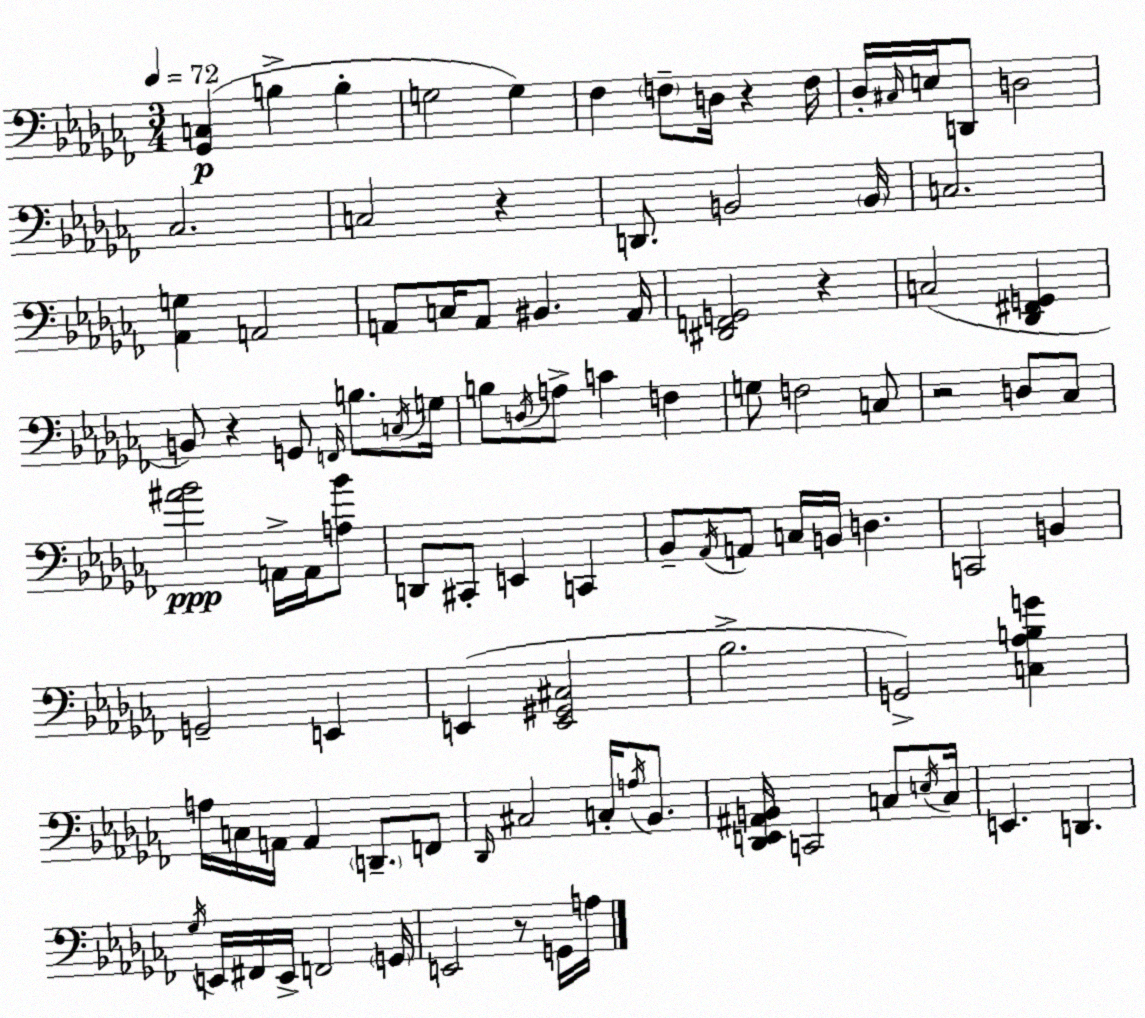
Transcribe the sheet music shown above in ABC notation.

X:1
T:
M:3/4
L:1/8
Q:1/4=72
K:Abm clef=bass
(!p![G,,=C,]2 !accent!=B,2 .=B,2 | =G,4 =G,2) | F,2 !tenuto!=F, =D,/2 z2 =F,/2 | .D,/2 {^C,/2} =E,/2 =D,, =D,4 |
C,6 | =C,4 z2 | =D,,3/2 =B,,4 =B,,/2 | =C,6 |
[A,,=G,]2 =A,,4 | =A,, =C,/2 =A,, ^B,,3 =A,,/2 | [^D,,=F,,=G,,]4 z2 | (=C,4 [D,,^F,,=G,,]2 |
=B,,) z2 =G,, {=F,,/2} =B,3/2 {/=C,/2} =G,/2 | =B, {/=D,/2} !accent!=A, =C2 =F,2 | =G, =F,4 =C, | z4 =D, C, |
!ppp![^AB]4 !accent!=A,,/2 =A,,/2 [=A,B] | =D,, .^C,, =E,,2 =C,,2 | !tenuto!B,, {/A,,/2} =A,, =C,/2 =B,,/2 =D,3 | =C,,4 =B,,2 |
!tenuto!=G,,4 =E,,2 | (=E,,2 [=E,,^G,,^C,]4 | !accent!B,6 | !accent!=G,,4) [=C,A,=B,=G]2 |
=A,/2 =C,/2 =A,,/2 =A,,2 !tenuto!=D,,3/2 =F,, | {D,,/2} ^C,4 .=C,/2 {/=A,/2} B,,3/2 | [D,,=E,,^A,,=B,,]/2 =C,,4 =C, {/=E,/2} =C,/2 | =E,,3 =D,,3 |
{/G,/2} =E,,/2 ^F,,/2 !accent!=E,,/2 =F,,4 =G,,/2 | =E,,4 z =G,,/2 =A,/2 |]